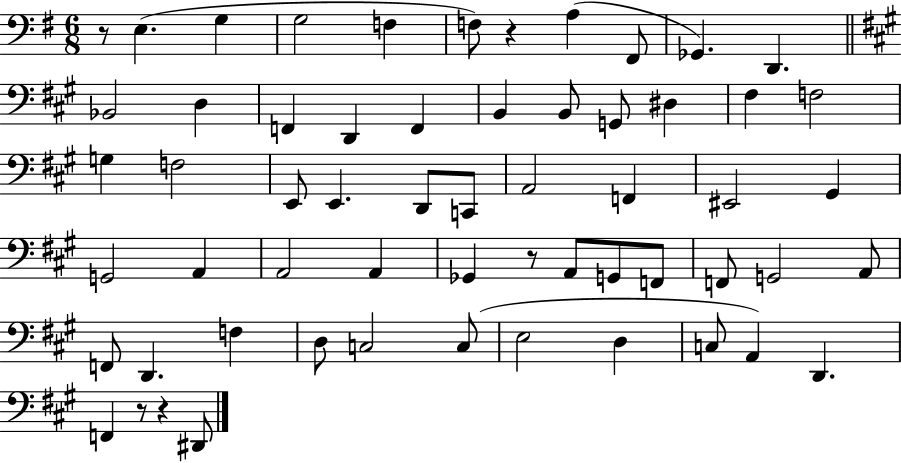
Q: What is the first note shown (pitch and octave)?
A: E3